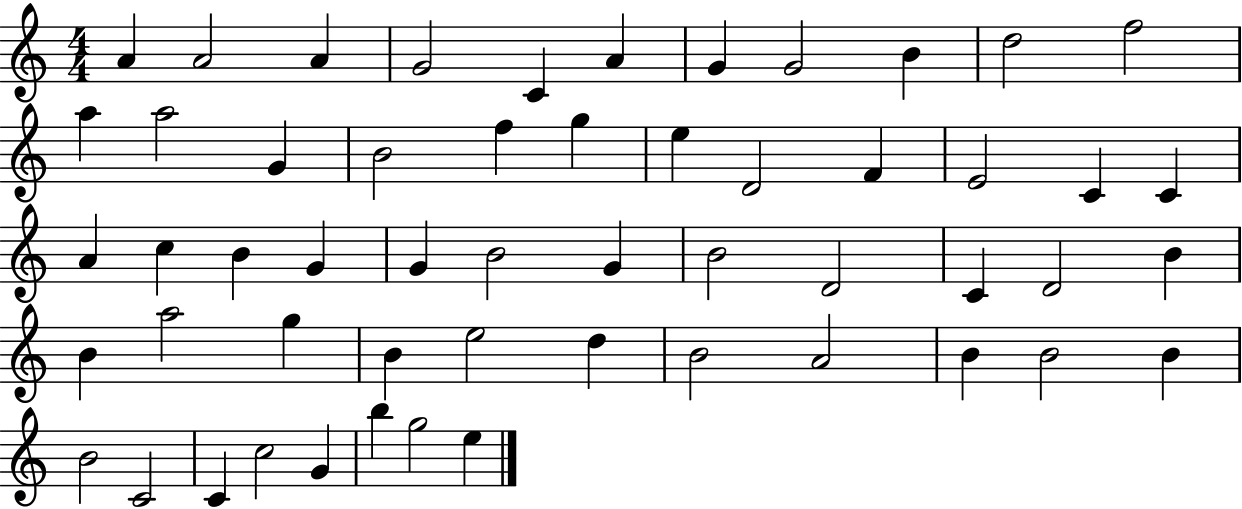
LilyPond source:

{
  \clef treble
  \numericTimeSignature
  \time 4/4
  \key c \major
  a'4 a'2 a'4 | g'2 c'4 a'4 | g'4 g'2 b'4 | d''2 f''2 | \break a''4 a''2 g'4 | b'2 f''4 g''4 | e''4 d'2 f'4 | e'2 c'4 c'4 | \break a'4 c''4 b'4 g'4 | g'4 b'2 g'4 | b'2 d'2 | c'4 d'2 b'4 | \break b'4 a''2 g''4 | b'4 e''2 d''4 | b'2 a'2 | b'4 b'2 b'4 | \break b'2 c'2 | c'4 c''2 g'4 | b''4 g''2 e''4 | \bar "|."
}